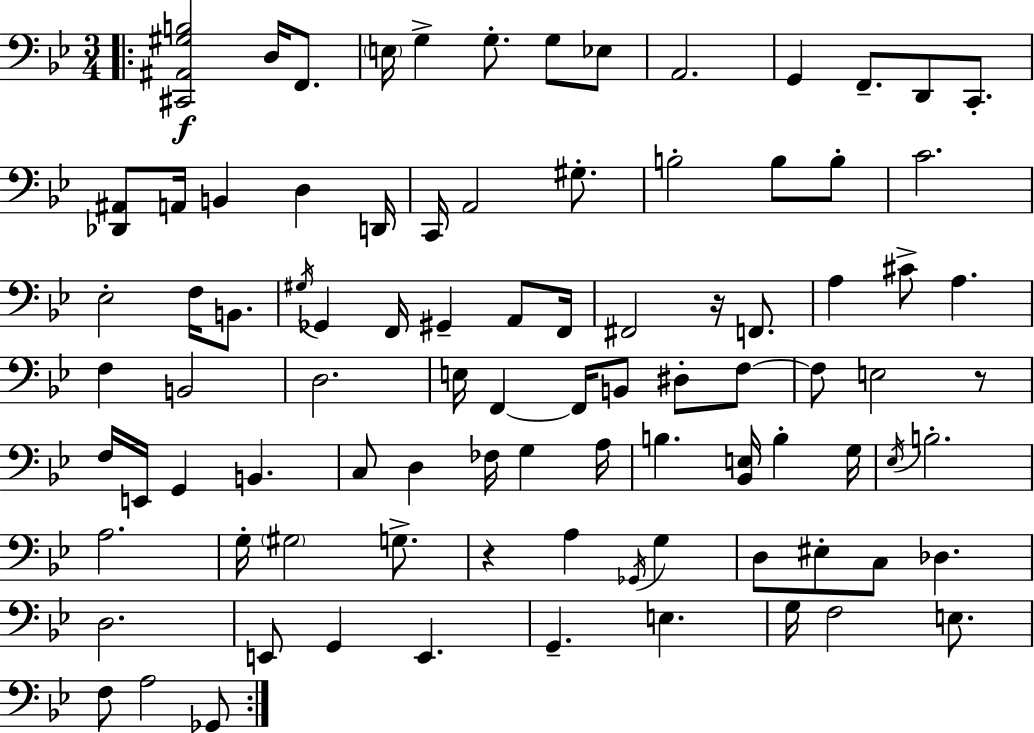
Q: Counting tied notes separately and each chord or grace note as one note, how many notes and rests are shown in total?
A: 91